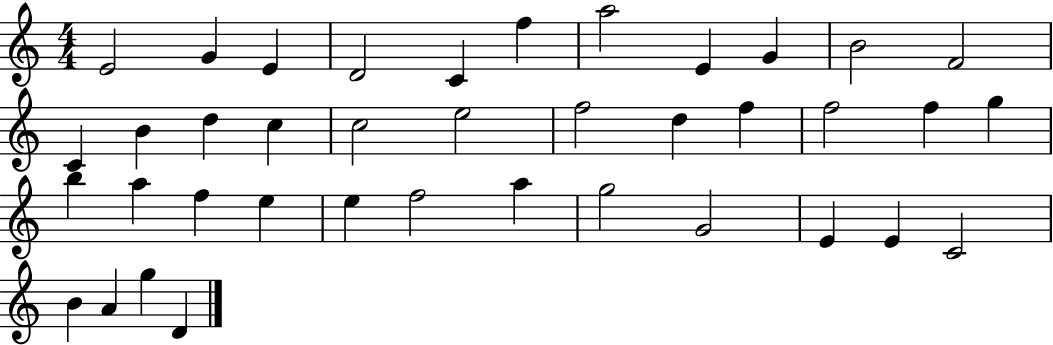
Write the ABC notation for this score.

X:1
T:
M:4/4
L:1/8
K:C
E4 G2 E2 | D4 C2 f2 | a4 E2 G2 | B4 F4 |
C2 B2 d2 c2 | c4 e4 | f4 d2 f2 | f4 f2 g2 |
b2 a2 f2 e2 | e2 f4 a2 | g4 G4 | E2 E2 C4 |
B2 A2 g2 D2 |]